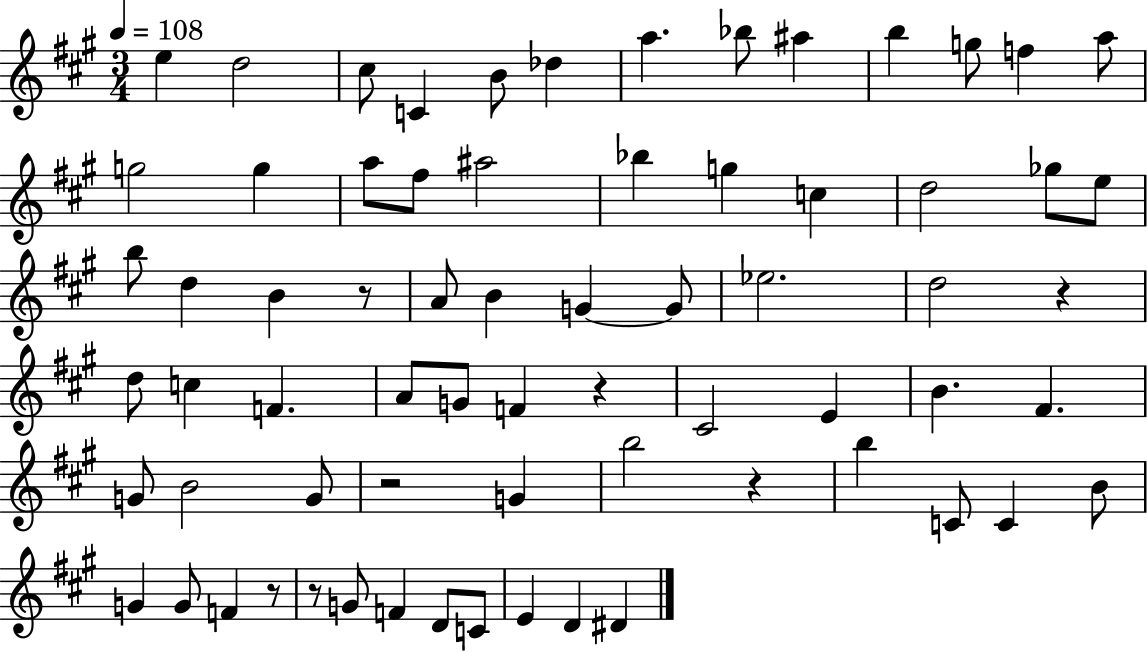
X:1
T:
M:3/4
L:1/8
Q:1/4=108
K:A
e2 d4 | c =C2 B _d2 | a3 _b ^a2 | b2 =g =f2 a |
=g4 =g2 | a f ^a4 | _b2 =g2 =c2 | d4 _g e |
b d2 B2 z | A B2 =G2- =G | _e6 | d4 z2 |
d =c2 =F3 | A =G =F2 z2 | C4 E2 | B3 F3 |
=G B4 =G | z4 =G2 | b4 z2 | b2 =C =C2 B |
=G2 =G =F2 z | z =G =F2 D =C | E2 D2 ^D2 |]